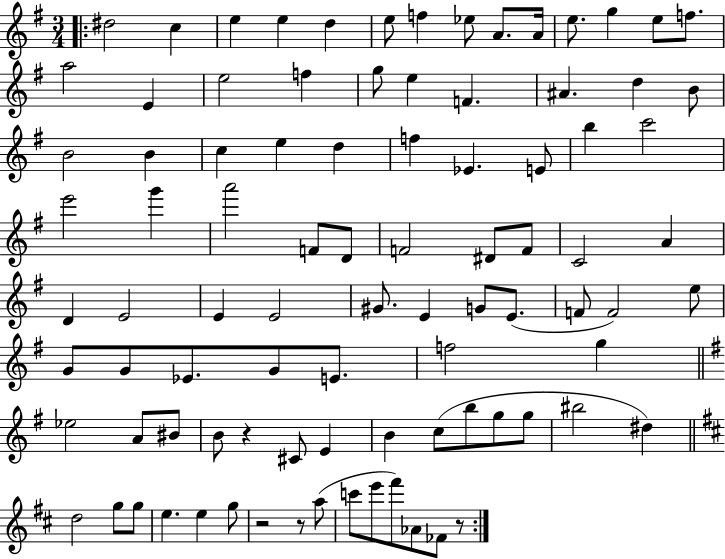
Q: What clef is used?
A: treble